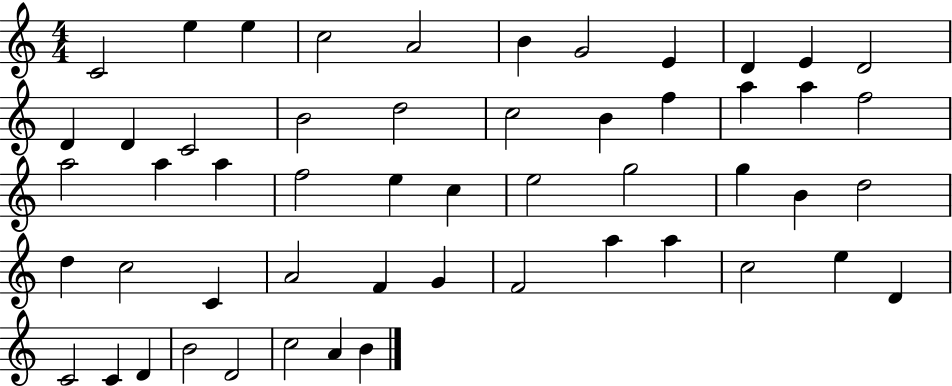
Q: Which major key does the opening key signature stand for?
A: C major